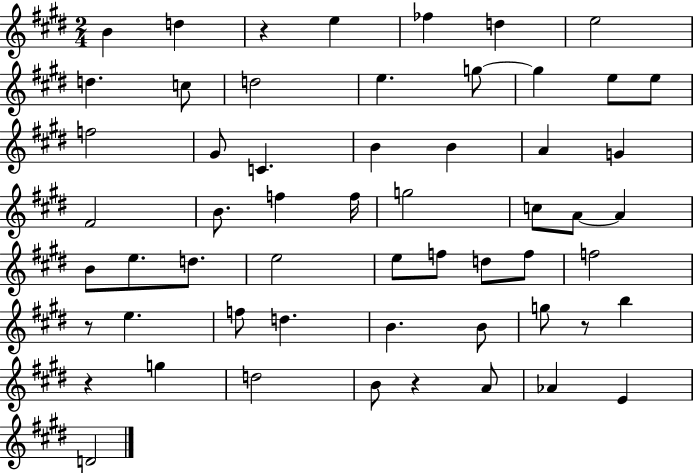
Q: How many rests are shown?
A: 5